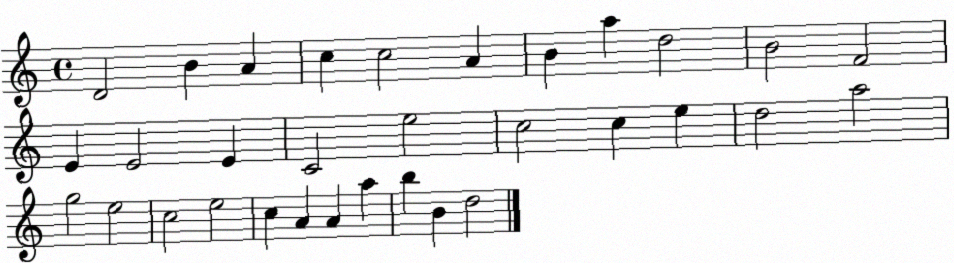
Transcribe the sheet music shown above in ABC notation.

X:1
T:
M:C
L:1/8
K:C
D4 B2 A2 | c2 c4 A2 | B2 a2 d4 | B4 F4 |
E2 E4 E2 | C4 e4 | c4 c2 e2 | d4 a4 |
g4 e4 | c4 e4 | c2 A2 A2 a2 | b2 B2 d4 |]